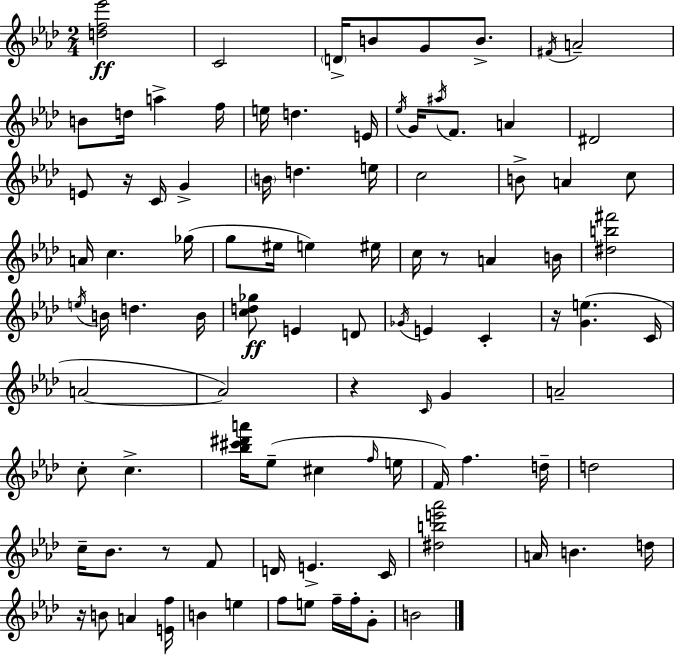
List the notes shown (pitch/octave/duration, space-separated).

[D5,F5,Eb6]/h C4/h D4/s B4/e G4/e B4/e. {F#4/s} A4/h B4/e D5/s A5/q F5/s E5/s D5/q. E4/s {Eb5/s} G4/s {A#5/s} F4/e. A4/q D#4/h E4/e R/s C4/s G4/q B4/s D5/q. E5/s C5/h B4/e A4/q C5/e A4/s C5/q. Gb5/s G5/e E#5/s E5/q E#5/s C5/s R/e A4/q B4/s [D#5,B5,F#6]/h {E5/s} B4/s D5/q. B4/s [C5,D5,Gb5]/e E4/q D4/e {Gb4/s} E4/q C4/q R/s [G4,E5]/q. C4/s A4/h A4/h R/q {C4/s} G4/q A4/h C5/e C5/q. [Bb5,C#6,D#6,A6]/s Eb5/e C#5/q {F5/s} E5/s F4/s F5/q. D5/s D5/h C5/s Bb4/e. R/e F4/e D4/s E4/q. C4/s [D#5,B5,E6,Ab6]/h A4/s B4/q. D5/s R/s B4/e A4/q [E4,F5]/s B4/q E5/q F5/e E5/e F5/s F5/s G4/e B4/h